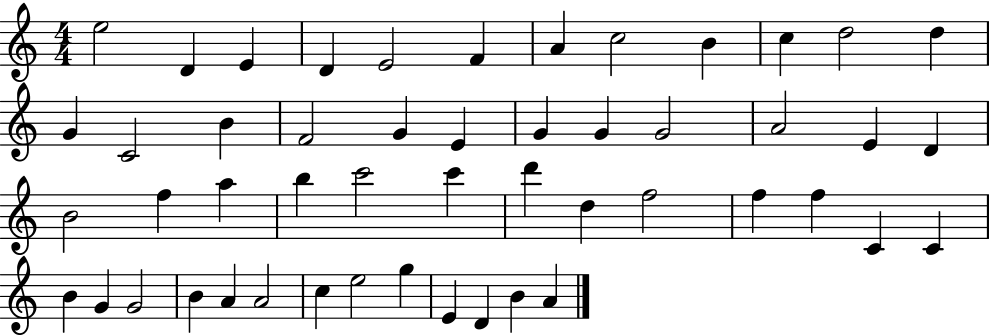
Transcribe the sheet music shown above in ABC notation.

X:1
T:
M:4/4
L:1/8
K:C
e4 D2 E2 | D2 E4 F2 | A2 c4 B2 | c2 d4 d2 |
G2 C4 B2 | F4 G2 E2 | G2 G2 G4 | A4 E2 D2 |
B4 f2 a2 | b2 c'4 c'2 | d'2 d2 f4 | f2 f2 C2 C2 |
B2 G2 G4 | B2 A2 A4 | c2 e4 g2 | E2 D2 B2 A2 |]